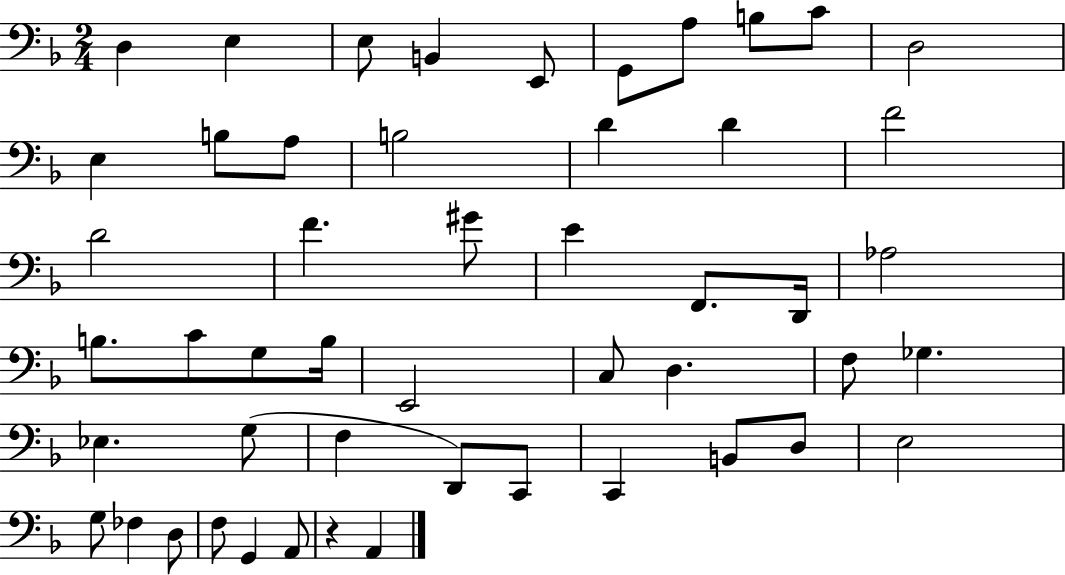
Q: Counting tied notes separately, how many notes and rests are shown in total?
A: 50